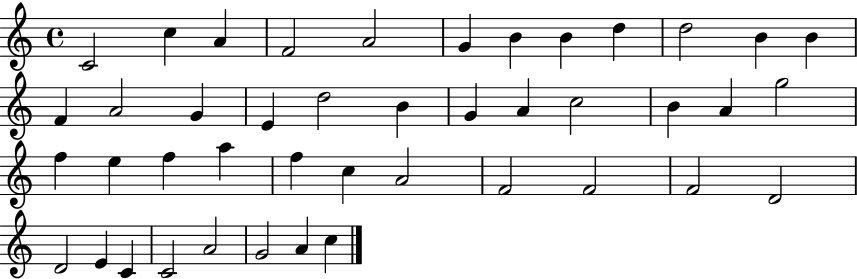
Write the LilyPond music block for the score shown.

{
  \clef treble
  \time 4/4
  \defaultTimeSignature
  \key c \major
  c'2 c''4 a'4 | f'2 a'2 | g'4 b'4 b'4 d''4 | d''2 b'4 b'4 | \break f'4 a'2 g'4 | e'4 d''2 b'4 | g'4 a'4 c''2 | b'4 a'4 g''2 | \break f''4 e''4 f''4 a''4 | f''4 c''4 a'2 | f'2 f'2 | f'2 d'2 | \break d'2 e'4 c'4 | c'2 a'2 | g'2 a'4 c''4 | \bar "|."
}